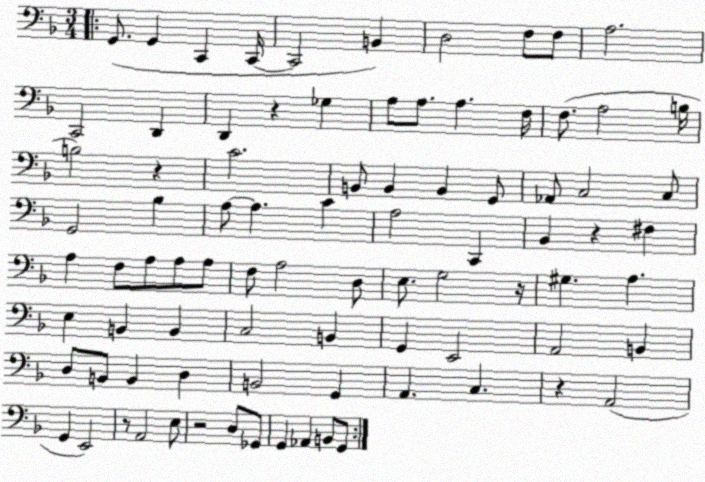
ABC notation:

X:1
T:
M:3/4
L:1/8
K:F clef=bass
|: (G,,3/2 G,,2 C,,2 C,,/2- | C,,4 =B,,2) | D,4 F, F, | A,6 |
C,,4 D,,2 | D,,2 z2 _G,2 | A, A,3/2 A,3 F,/2 | (F,3/2 A,4 =B,/2 |
=B,4) z2 | C6 | =B,, =B,,2 =B,,2 G,, | _A,, C,4 C, |
G,,4 B,2 | A,- A,3 C2 | A,4 C,,2 | B,,2 z2 ^F,2 |
A,2 F, A, A, A, | F, A,4 D, | E,3/2 G,4 z/2 | ^G,3 A,3 |
E,2 =B,,2 =B,,2 | C,4 =B,,2 | G,,2 E,,4 | A,,4 =B,,2 |
D, =B,, =B,,2 D,2 | =B,,4 G,,2 | A,,3 C,3 | z2 (A,,4 |
G,,2 E,,4) | z A,,4 E, | z4 D, _G,, | G,,2 _A,,2 =B,, G,, :|